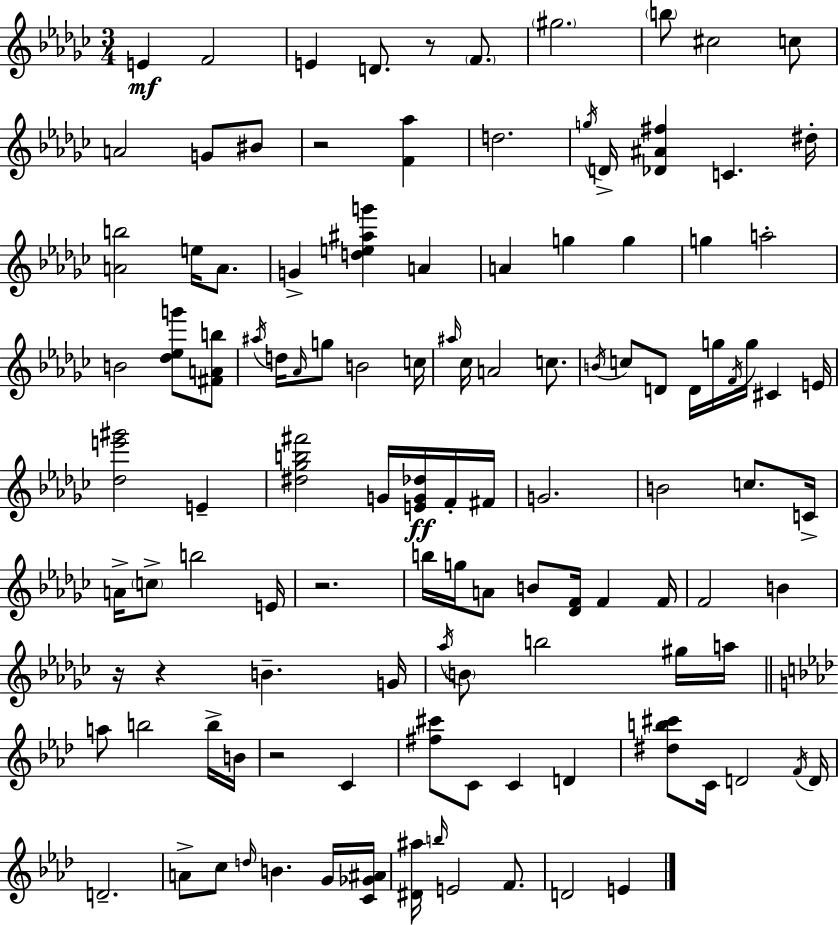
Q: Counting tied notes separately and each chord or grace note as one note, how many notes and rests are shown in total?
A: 116